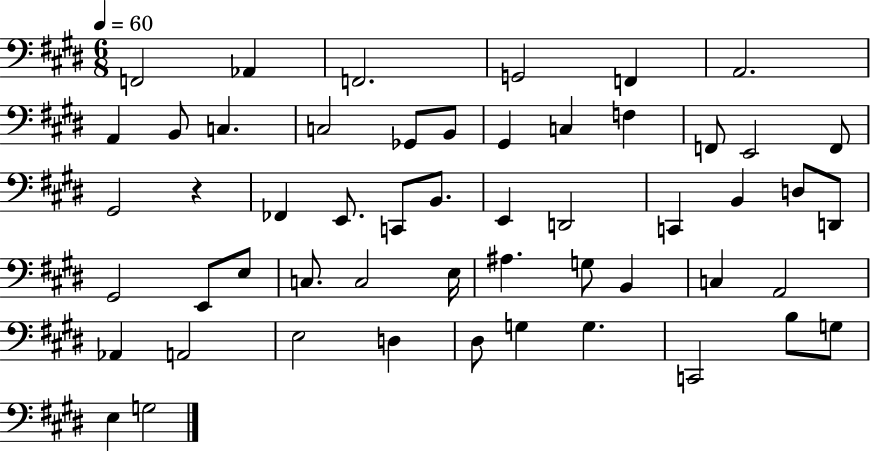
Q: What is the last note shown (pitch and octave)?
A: G3